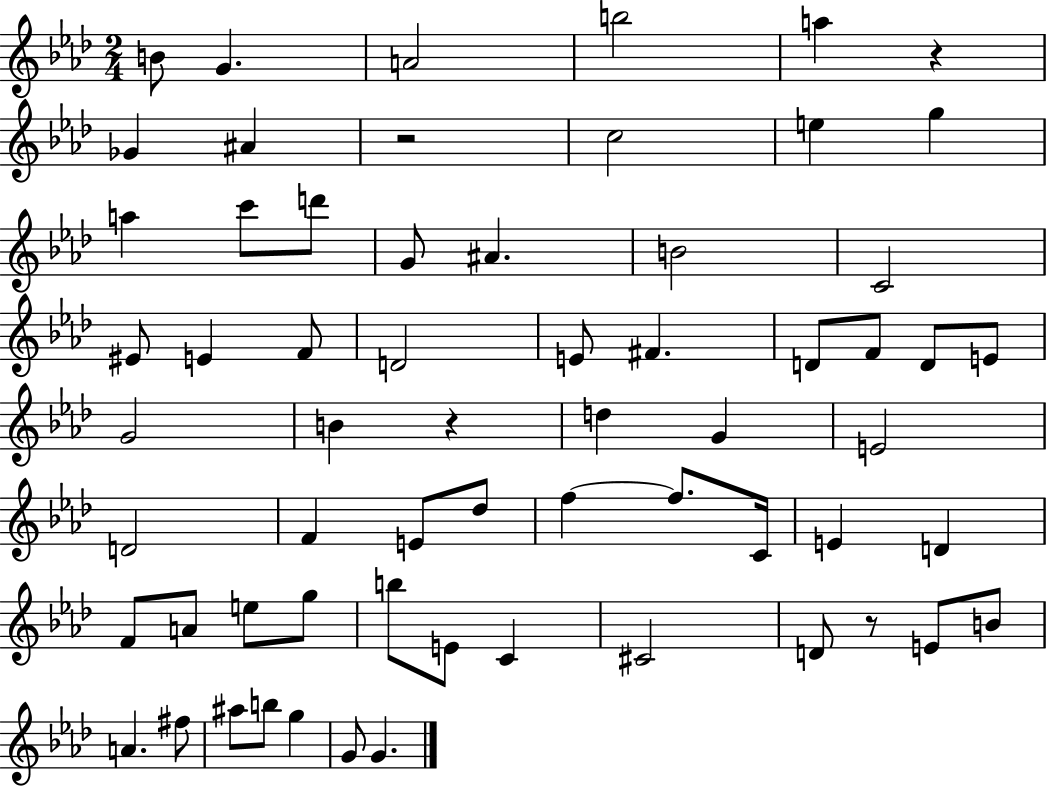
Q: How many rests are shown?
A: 4